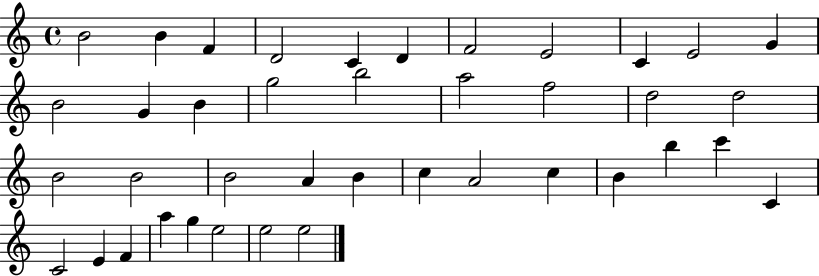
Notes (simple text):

B4/h B4/q F4/q D4/h C4/q D4/q F4/h E4/h C4/q E4/h G4/q B4/h G4/q B4/q G5/h B5/h A5/h F5/h D5/h D5/h B4/h B4/h B4/h A4/q B4/q C5/q A4/h C5/q B4/q B5/q C6/q C4/q C4/h E4/q F4/q A5/q G5/q E5/h E5/h E5/h